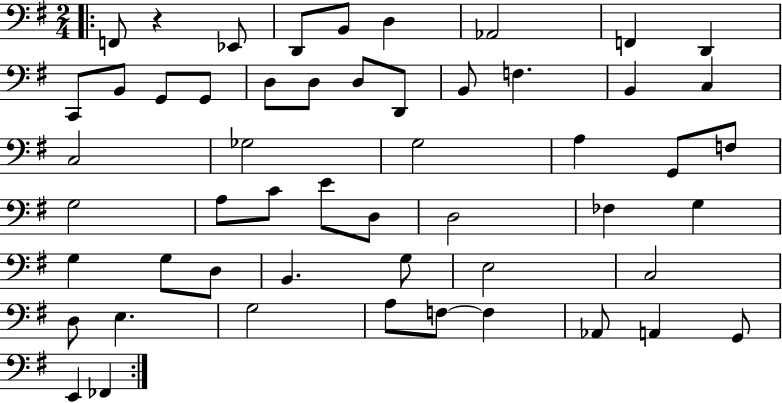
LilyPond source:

{
  \clef bass
  \numericTimeSignature
  \time 2/4
  \key g \major
  \repeat volta 2 { \bar ".|:" f,8 r4 ees,8 | d,8 b,8 d4 | aes,2 | f,4 d,4 | \break c,8 b,8 g,8 g,8 | d8 d8 d8 d,8 | b,8 f4. | b,4 c4 | \break c2 | ges2 | g2 | a4 g,8 f8 | \break g2 | a8 c'8 e'8 d8 | d2 | fes4 g4 | \break g4 g8 d8 | b,4. g8 | e2 | c2 | \break d8 e4. | g2 | a8 f8~ f4 | aes,8 a,4 g,8 | \break e,4 fes,4 | }
}